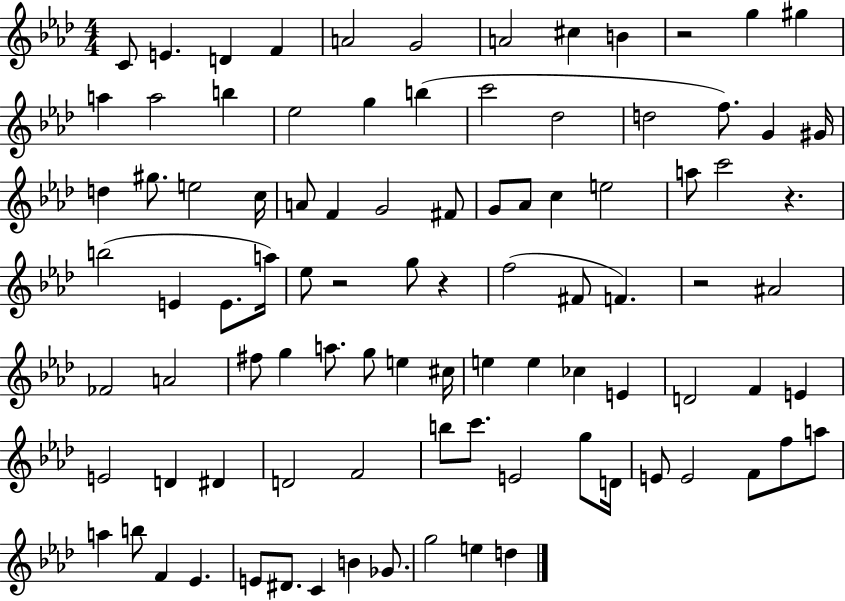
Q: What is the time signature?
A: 4/4